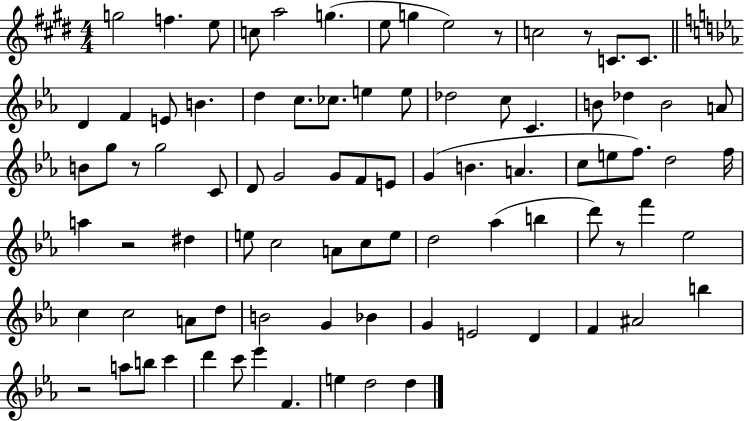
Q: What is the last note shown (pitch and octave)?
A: D5